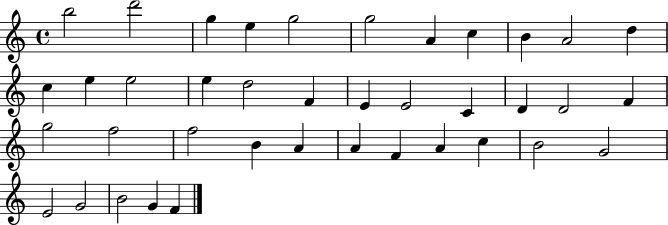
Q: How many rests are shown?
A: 0